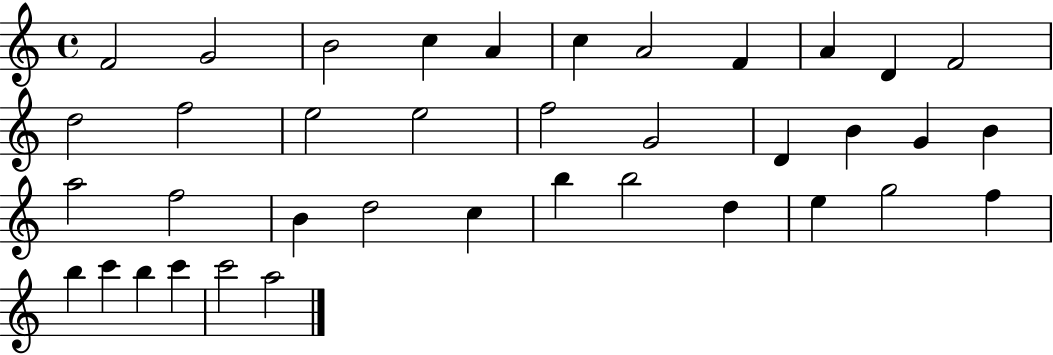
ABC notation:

X:1
T:
M:C
L:1/8
K:C
F4 G4 | B4 c2 A2 | c2 A4 F2 | A2 D2 F4 |
d4 f4 | e4 e4 | f4 G4 | D2 B2 G2 B2 |
a4 f4 | B2 d4 c2 | b2 b4 d2 | e2 g4 f2 |
b2 c'2 b2 c'2 | c'4 a4 |]